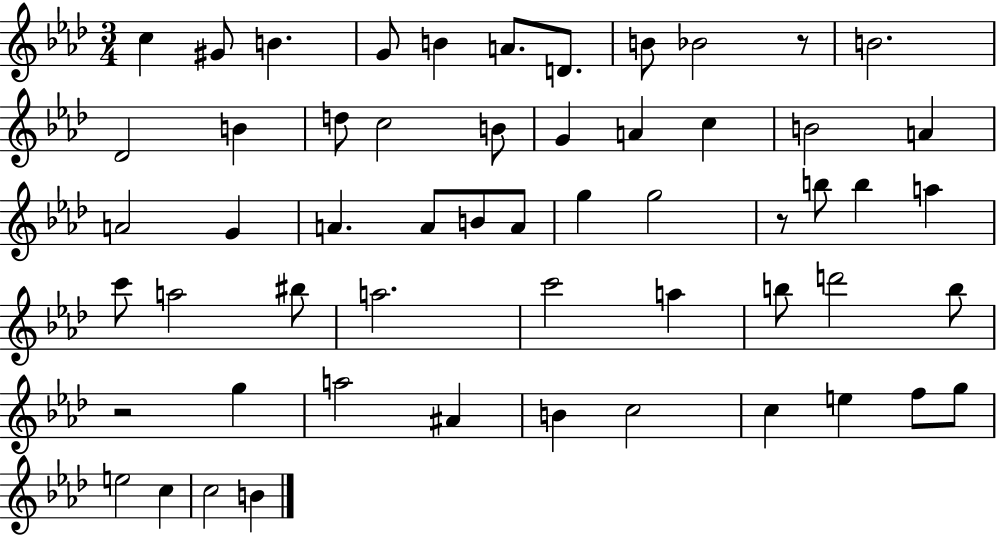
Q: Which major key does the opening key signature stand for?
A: Ab major